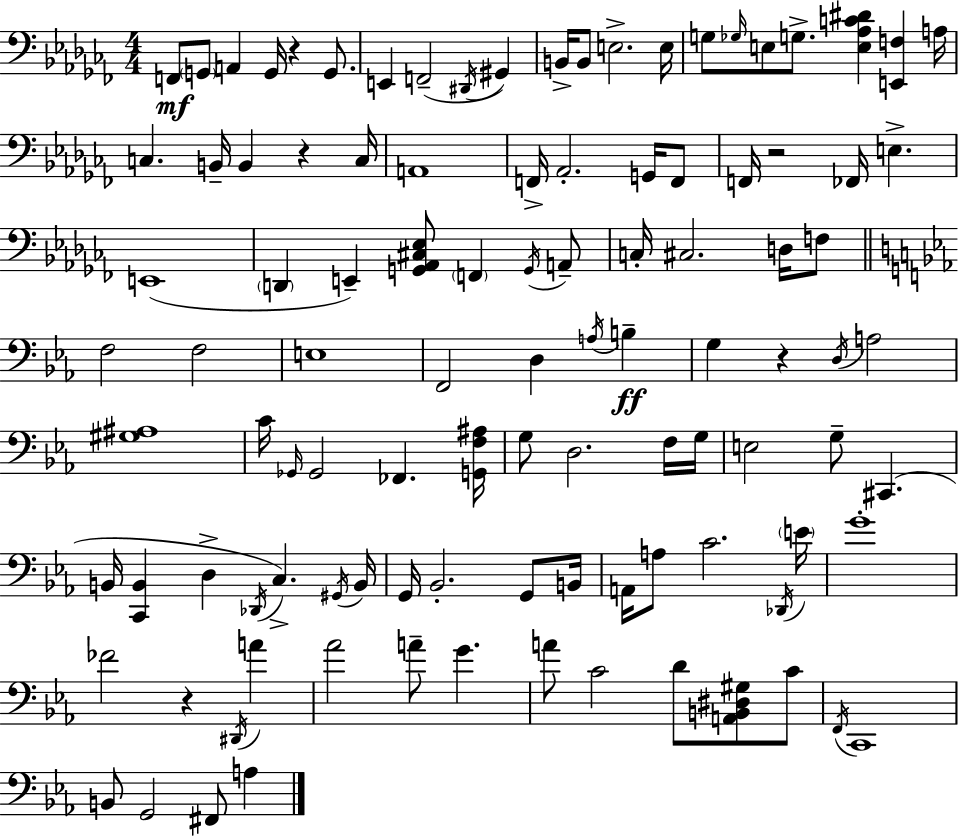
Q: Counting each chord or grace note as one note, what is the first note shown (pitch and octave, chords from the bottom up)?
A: F2